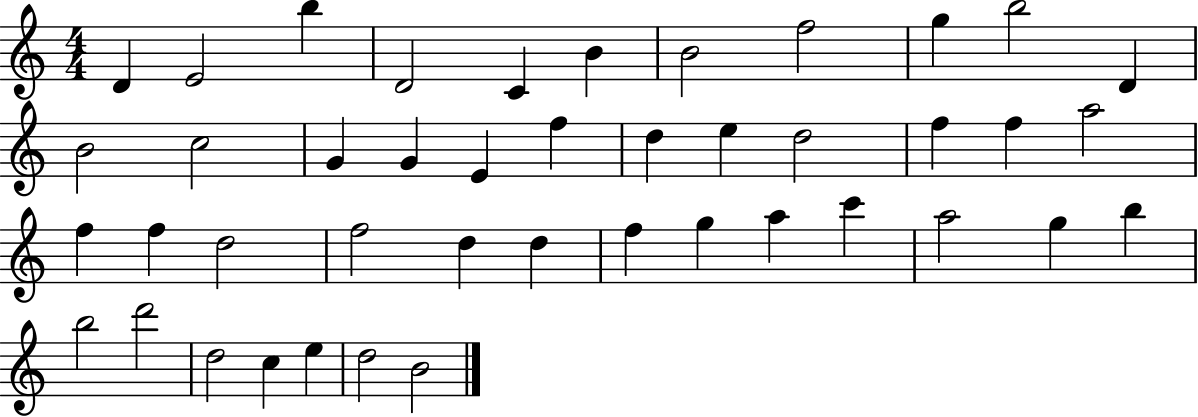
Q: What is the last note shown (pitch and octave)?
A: B4